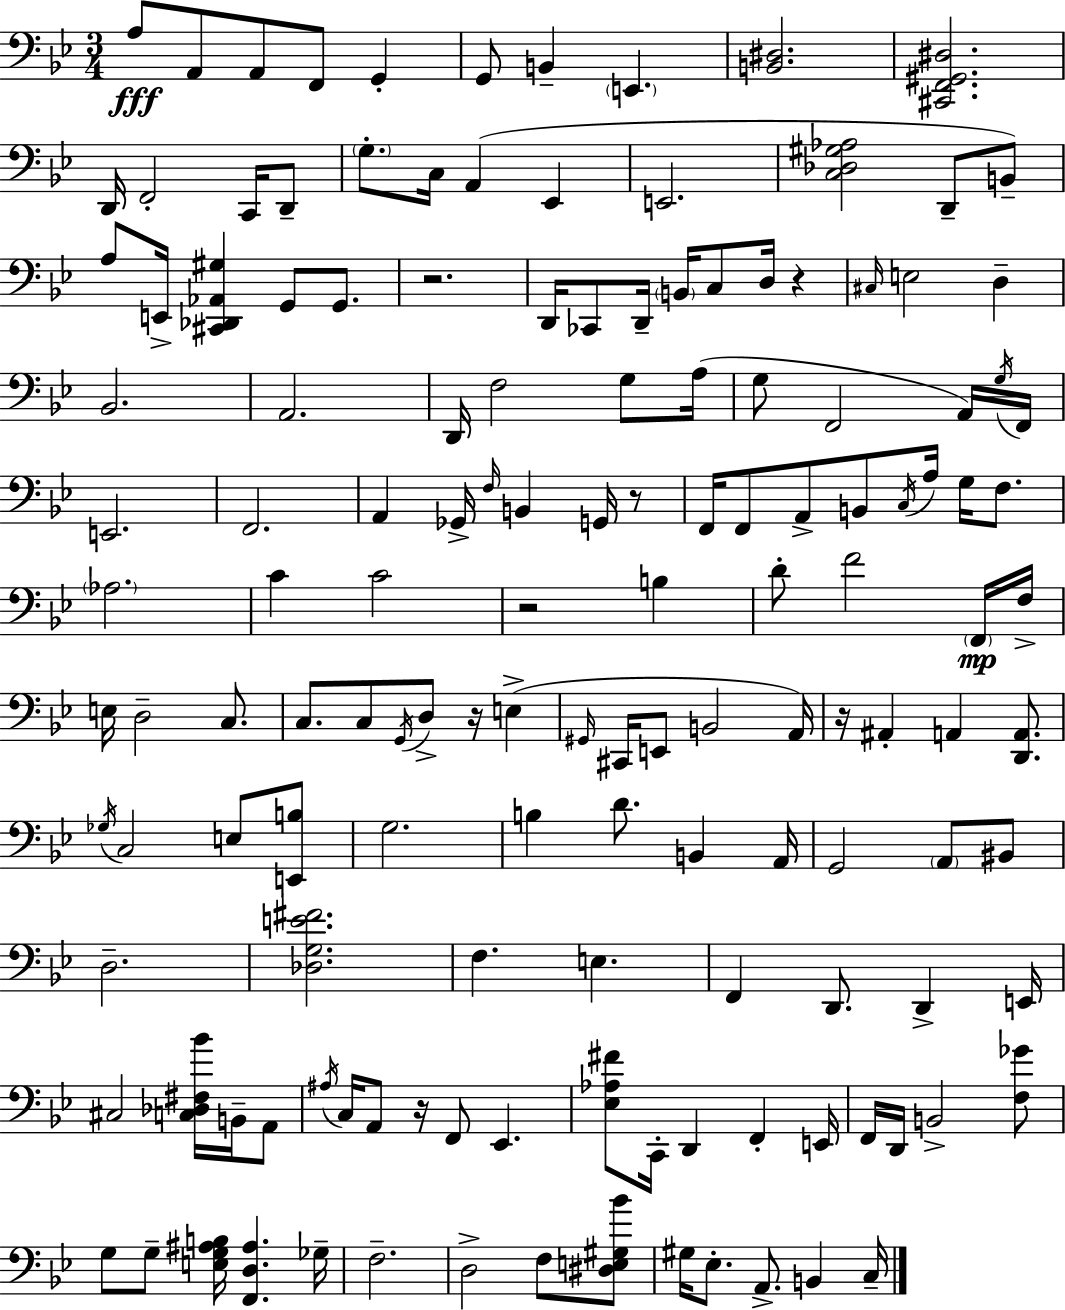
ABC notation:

X:1
T:
M:3/4
L:1/8
K:Bb clef=bass
!fff!A, A,, A,, F,, .G,,2 | G,, !tenuto!=B,,2 =E,,3 | [=B,,^D,]6 | [^C,,F,,^G,,^D,]6 |
D,,/2 .F,,4 C,,/2 !tenuto!D,, | .G,3/2 C,/2 (A,,2 E,,2 | =E,,6 | [C,_D,^G,_A,]4 !tenuto!=D,, !tenuto!=B,,) |
A, !accent!=E,,/2 [^C,,_D,,_A,,^G,]2 =G,, =G,,3/2 | z6 | D,,/2 _C,, !tenuto!D,,/2 =B,,/2 =C, D,/2 z2 | {^C,/2} =E,4 !tenuto!D,2 |
B,,6 | A,,6 | D,,/2 F,4 G, (A,/2 | G, F,,4 A,,/2) {/G,/2} F,,/2 |
=E,,6 | F,,6 | A,,2 !accent!_G,,/2 {F,/2} =B,,2 =G,,/2 z | F,,/2 F,, !accent!A,, =B,, {/C,/2} A,/2 G,/2 F,3/2 |
_A,6 | C2 C4 | z4 =B,2 | .D F4 !mp!F,,/2 !accent!F,/2 |
=E,/2 !tenuto!D,4 C,3/2 | C,3/2 C, {/G,,/2} !accent!D, z/2 (!accent!=E,2 | {^G,,/2} ^C,,/2 =E,, =B,,4 A,,/2) | z/2 .^A,,2 =A,,2 [D,,=A,,]3/2 |
{/_G,/2} C,4 =E, [=E,,=B,] | G,6 | =B,2 D3/2 =B,,2 A,,/2 | G,,4 A,, ^B,, |
!tenuto!D,6 | [_D,G,=E^F]6 | F,3 =E,3 | F,,2 D,,3/2 !accent!D,,2 =E,,/2 |
^C,4 [=C,_D,^F,B]/2 !tenuto!=B,,/2 A,, | {/^A,/2} C,/2 =A,, z/2 F,, E,,3 | [E,_A,^F] .C,,/2 D,,2 .=F,,2 =E,,/2 | F,,/2 D,,/2 !accent!=B,,4 [F,_G] |
G, !tenuto!G, [=E,G,^A,=B,]/2 [F,,D,^A,]3 !tenuto!_G,/2 | !tenuto!F,6 | !accent!D,4 F, [^D,=E,^G,B] | ^G,/2 .E,3/2 !accent!A,,3/2 =B,,2 !tenuto!C,/2 |]